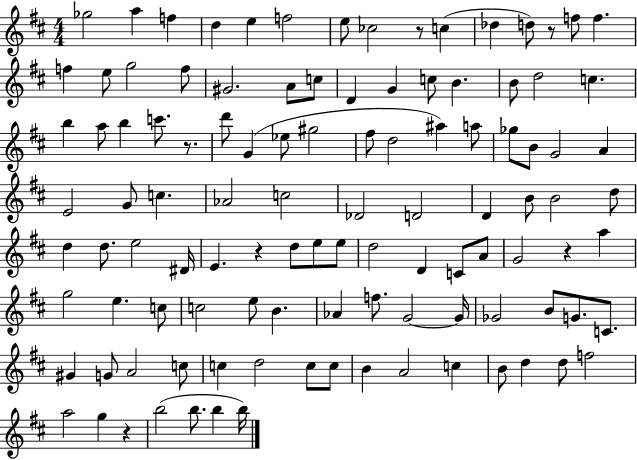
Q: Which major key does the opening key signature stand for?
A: D major